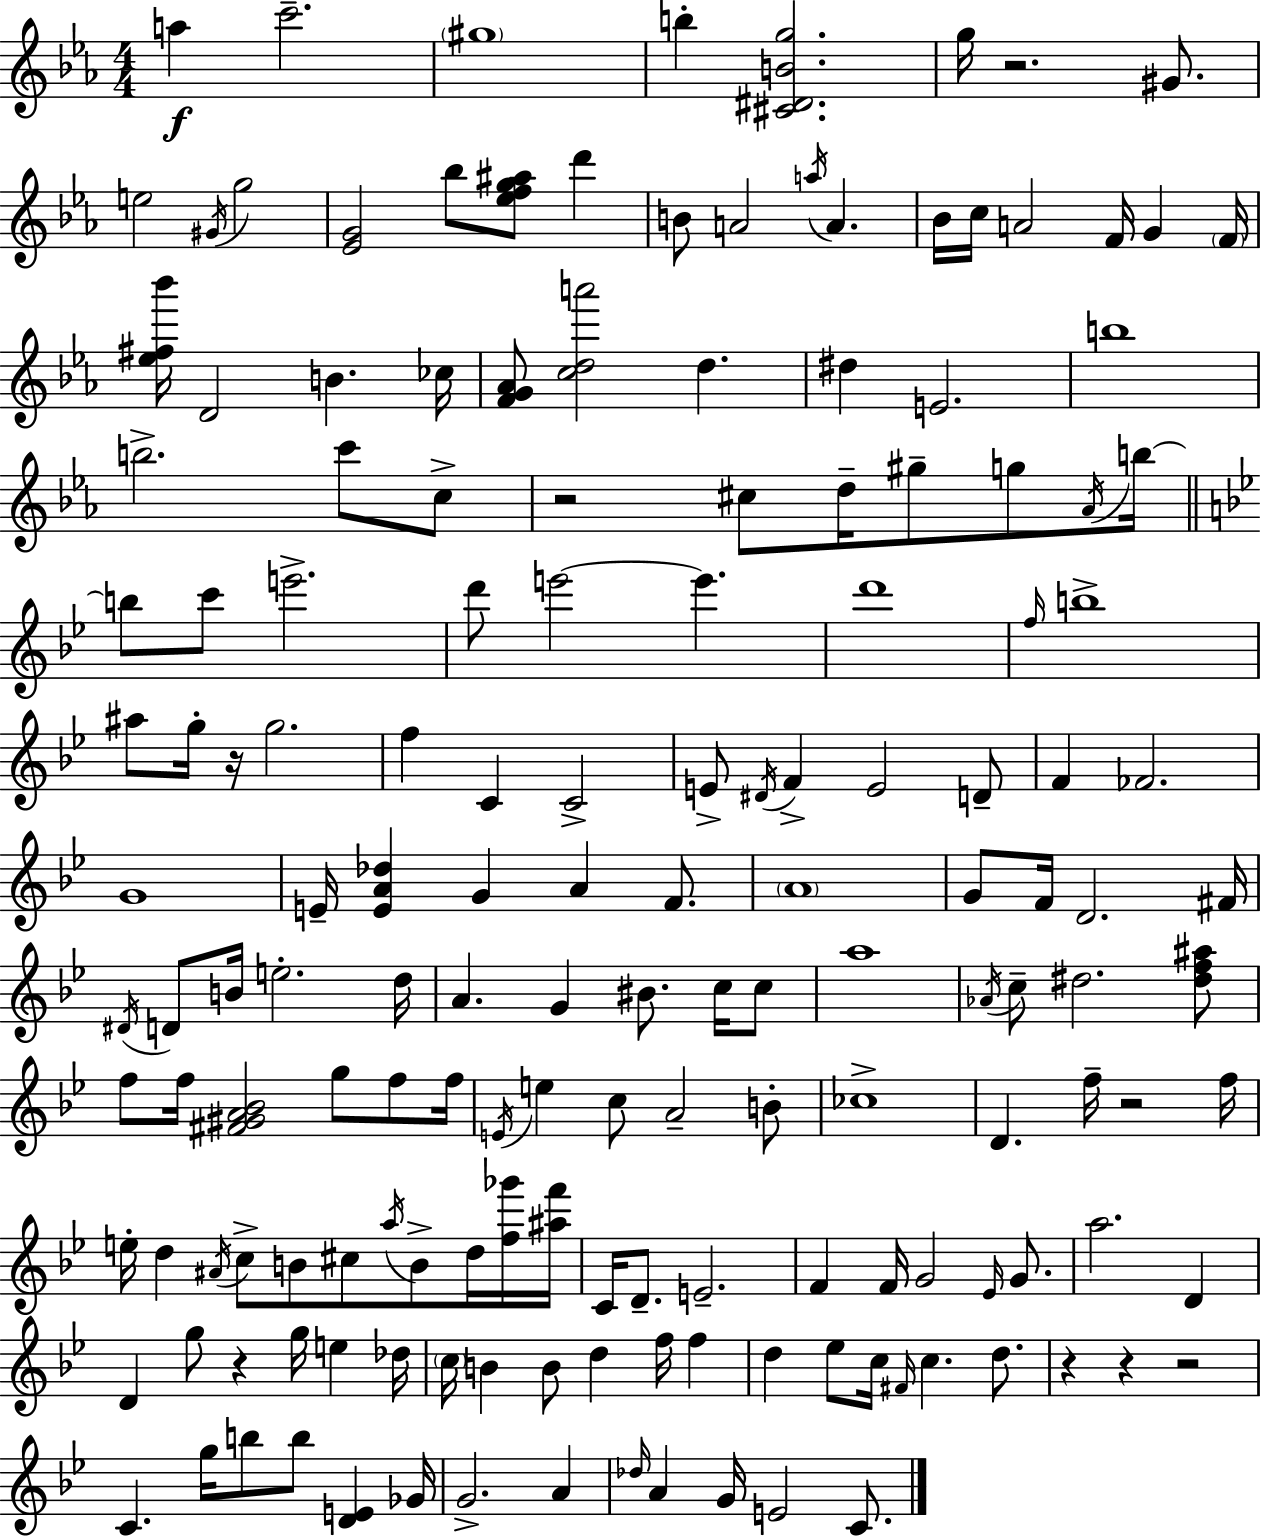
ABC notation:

X:1
T:
M:4/4
L:1/8
K:Eb
!f!=a2 !tenuto!c'6 | ^g8 | .=b2 [^C^D=Bg]6 | g/2 z6 ^G3/2 |
=e4 {/^G/2} =g4 | [EG]4 b [efg^a] d'2 | =B =A4 {/=a/2} =A3 | B/2 c/2 =A4 F/2 G2 F/2 |
[e^fb']/2 D4 =B3 _c/2 | [FGA] [cd=a']4 d3 | ^d2 =E6 | =b8 |
!accent!=b6 c' !accent!c | z4 ^c !tenuto!d/2 !tenuto!^g =g {/A/2} =b/2- ||
K:Bb
=b c' !accent!=e'6 | d' =e'4- =e'3 | d'8 | {f/2} !accent!=b8 |
^a .g/2 z/2 g6 | f2 C2 !accent!C4 | !accent!=E {/^D/2} !accent!F2 =E4 !tenuto!=D | F2 _F6 |
G8 | !tenuto!=E/2 [=EA_d]2 G2 A2 F3/2 | A8 | G F/2 D6 ^F/2 |
{/^D/2} =D =B/2 .=e6 =d/2 | A3 G2 ^B3/2 c/2 c | a8 | {/_A/2} !tenuto!c ^d6 [^df^a] |
f f/2 [^F^GAB]4 =g =f =f/2 | {/=E/2} =e2 c !tenuto!A4 .=B | !accent!_c8 | D3 !tenuto!f/2 z4 f/2 |
.=e/2 d2 {/^A/2} !accent!c =B ^c {/=a/2} !accent!=B d/2 [f_g']/2 [^af']/2 | C/2 !tenuto!D3/2 !tenuto!=E6 | F2 F/2 G4 {E/2} G3/2 | a6 D2 |
D2 g z2 g/2 =e2 _d/2 | c/2 =B2 =B d2 f/2 f2 | d2 e c/2 {^F/2} c3 d3/2 | z2 z2 z4 |
C3 g/2 =b =b [D=E]2 _G/2 | !accent!G6 A2 | {_d/2} A2 G/2 =E4 C3/2 |]